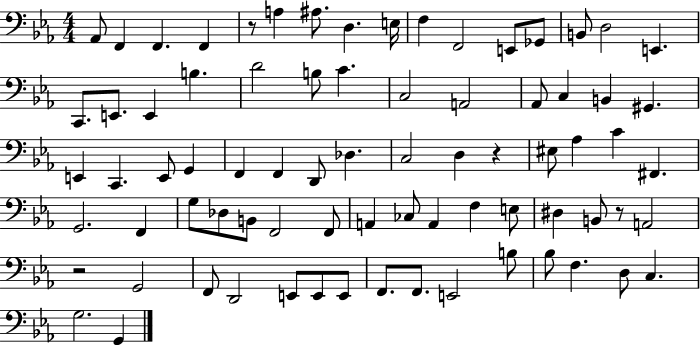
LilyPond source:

{
  \clef bass
  \numericTimeSignature
  \time 4/4
  \key ees \major
  aes,8 f,4 f,4. f,4 | r8 a4 ais8. d4. e16 | f4 f,2 e,8 ges,8 | b,8 d2 e,4. | \break c,8. e,8. e,4 b4. | d'2 b8 c'4. | c2 a,2 | aes,8 c4 b,4 gis,4. | \break e,4 c,4. e,8 g,4 | f,4 f,4 d,8 des4. | c2 d4 r4 | eis8 aes4 c'4 fis,4. | \break g,2. f,4 | g8 des8 b,8 f,2 f,8 | a,4 ces8 a,4 f4 e8 | dis4 b,8 r8 a,2 | \break r2 g,2 | f,8 d,2 e,8 e,8 e,8 | f,8. f,8. e,2 b8 | bes8 f4. d8 c4. | \break g2. g,4 | \bar "|."
}